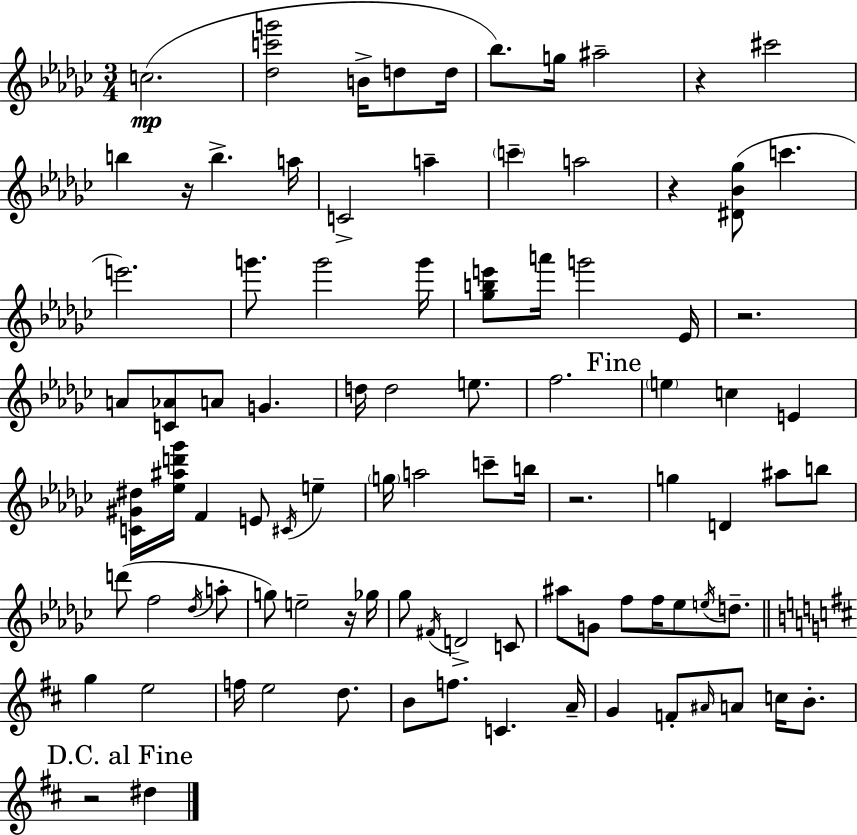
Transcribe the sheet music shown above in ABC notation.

X:1
T:
M:3/4
L:1/8
K:Ebm
(!mp!=c6 | [d=c'=g']4 !accent!=B/2 =d =d/2 | b3/2) =g/2 !tenuto!^a4 | z2 ^c'4 |
=b2 z/2 !accent!=b3 =a/2 | !accent!=C4 !tenuto!=a2 | !tenuto!=c'2 =a4 | z2 ([^DBg] =c'3 |
=e'6) | =g'3/2 =g'4 =g'/2 | [g=b=e'] =a'/2 =g'4 _E/2 | z6 |
=A [=C_A] =A =G3 | =d/2 =d4 =e3/2 | f6 "^Fine"| =e2 =c2 =E2 |
[=C^G^d]/2 [e^a=d'_g']/2 F2 =E {/^C/2} !tenuto!=e2 | =g/2 =a4 !tenuto!=c' =b/2 | z6 | =g2 =D2 ^a =b |
(=d' f4 {/_d/2} .=a | =g) !tenuto!=e4 z/2 _g/2 | g {/^F/2} !accent!=D4 =C | ^a =G f f/2 e {/=e/2} !tenuto!=d3/2 ||
K:D
g2 e4 | =f/2 e4 d3/2 | B =f3/2 =C3 !tenuto!A/2 | G2 .=F {^A/2} =A =c/2 .B3/2 |
z4 ^d2 "^D.C. al Fine"|]